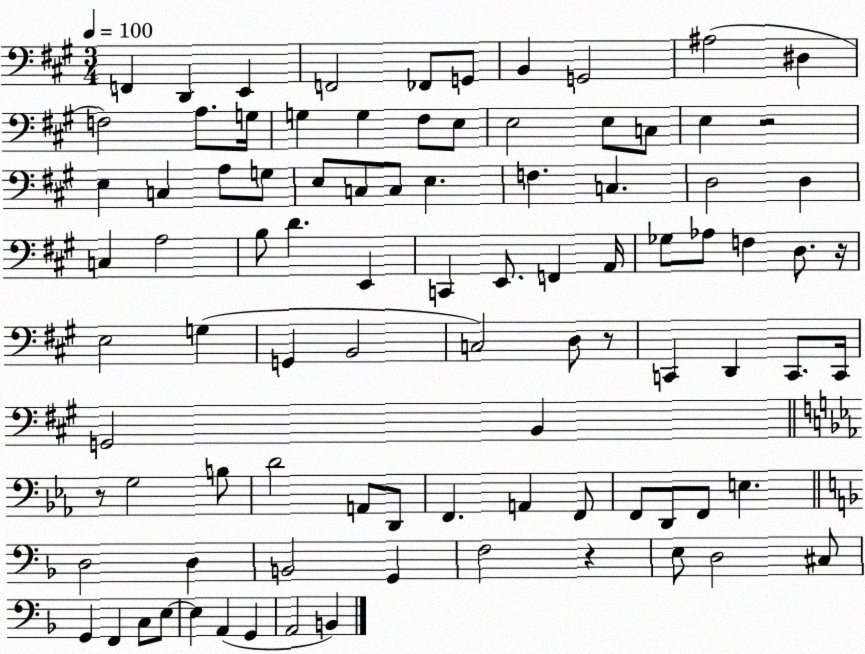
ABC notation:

X:1
T:
M:3/4
L:1/8
Q:1/4=100
K:A clef=bass
=F,,2 D,,2 E,,2 | =F,,4 _F,, =G,, | B,,2 =G,,4 | (^A,4 ^D,2 |
=F,4) A,3/2 =G,/2 | =G,2 =G,2 F, E, | E,4 E, =C, | E,2 z4 |
E,2 =C,2 A, =G, | E, =C, =C, E,3 | =F,3 =C,3 | D,4 D,2 |
=C,2 A,4 | B, D3 E,,2 | =C,,2 E,,3/2 =F,,2 A,,/2 | _G, _A, =F,2 D,3/2 z/2 |
E,4 (=G,2 | =G,,2 B,,4 | =C,4) D, z | =C,,2 D,,2 =C,,3/2 =C,,/2 |
=G,,4 B,,2 ||
K:Eb clef=bass
z G,4 =B, | D4 =A,, D,, | F,,3 =A,,2 F,, | F,, D,, F,, =E,3 ||
K:Dm clef=bass
D,4 D,2 | =B,,4 G,,2 | F,4 z2 | E, D,4 ^C, |
G,,2 F,,2 C, E,- | E,2 (A,,2 G,,2 | A,,4 =B,,2) |]